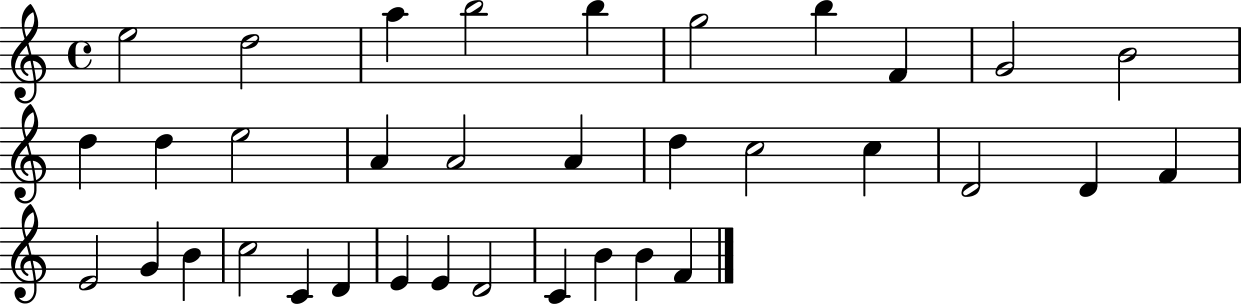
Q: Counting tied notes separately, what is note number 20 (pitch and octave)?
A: D4